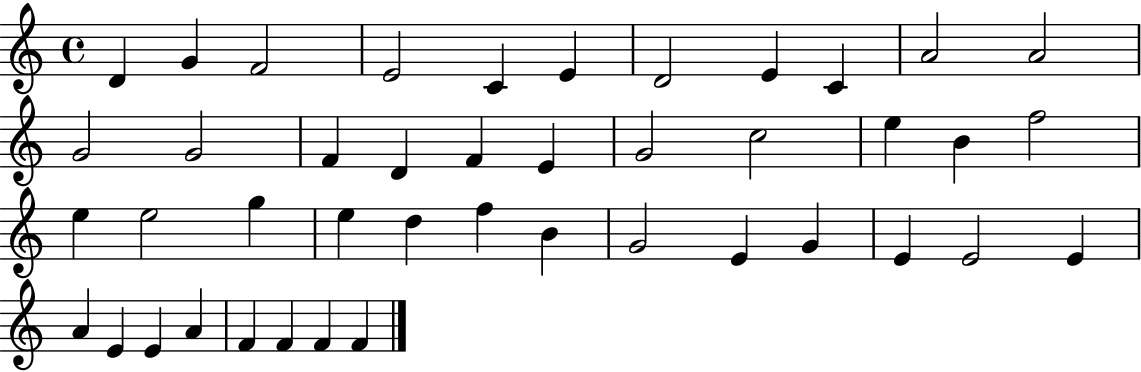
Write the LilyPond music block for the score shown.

{
  \clef treble
  \time 4/4
  \defaultTimeSignature
  \key c \major
  d'4 g'4 f'2 | e'2 c'4 e'4 | d'2 e'4 c'4 | a'2 a'2 | \break g'2 g'2 | f'4 d'4 f'4 e'4 | g'2 c''2 | e''4 b'4 f''2 | \break e''4 e''2 g''4 | e''4 d''4 f''4 b'4 | g'2 e'4 g'4 | e'4 e'2 e'4 | \break a'4 e'4 e'4 a'4 | f'4 f'4 f'4 f'4 | \bar "|."
}